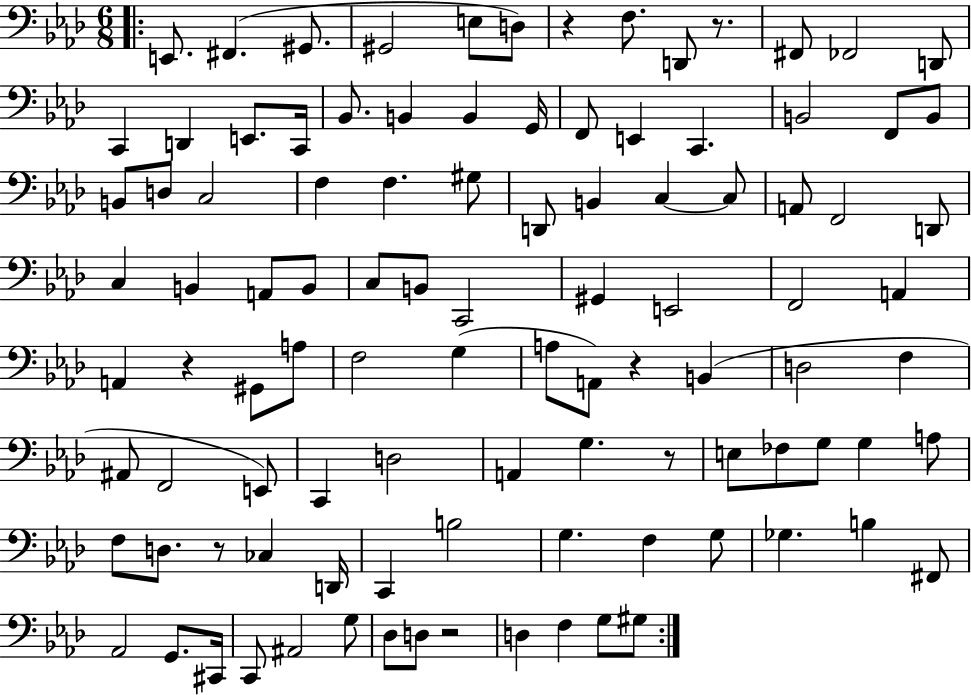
E2/e. F#2/q. G#2/e. G#2/h E3/e D3/e R/q F3/e. D2/e R/e. F#2/e Fb2/h D2/e C2/q D2/q E2/e. C2/s Bb2/e. B2/q B2/q G2/s F2/e E2/q C2/q. B2/h F2/e B2/e B2/e D3/e C3/h F3/q F3/q. G#3/e D2/e B2/q C3/q C3/e A2/e F2/h D2/e C3/q B2/q A2/e B2/e C3/e B2/e C2/h G#2/q E2/h F2/h A2/q A2/q R/q G#2/e A3/e F3/h G3/q A3/e A2/e R/q B2/q D3/h F3/q A#2/e F2/h E2/e C2/q D3/h A2/q G3/q. R/e E3/e Fb3/e G3/e G3/q A3/e F3/e D3/e. R/e Cb3/q D2/s C2/q B3/h G3/q. F3/q G3/e Gb3/q. B3/q F#2/e Ab2/h G2/e. C#2/s C2/e A#2/h G3/e Db3/e D3/e R/h D3/q F3/q G3/e G#3/e